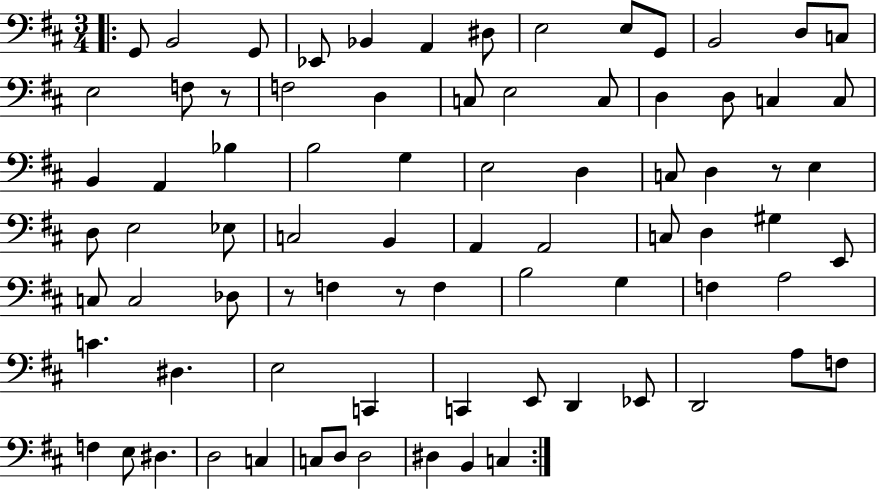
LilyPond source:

{
  \clef bass
  \numericTimeSignature
  \time 3/4
  \key d \major
  \repeat volta 2 { \bar ".|:" g,8 b,2 g,8 | ees,8 bes,4 a,4 dis8 | e2 e8 g,8 | b,2 d8 c8 | \break e2 f8 r8 | f2 d4 | c8 e2 c8 | d4 d8 c4 c8 | \break b,4 a,4 bes4 | b2 g4 | e2 d4 | c8 d4 r8 e4 | \break d8 e2 ees8 | c2 b,4 | a,4 a,2 | c8 d4 gis4 e,8 | \break c8 c2 des8 | r8 f4 r8 f4 | b2 g4 | f4 a2 | \break c'4. dis4. | e2 c,4 | c,4 e,8 d,4 ees,8 | d,2 a8 f8 | \break f4 e8 dis4. | d2 c4 | c8 d8 d2 | dis4 b,4 c4 | \break }
}